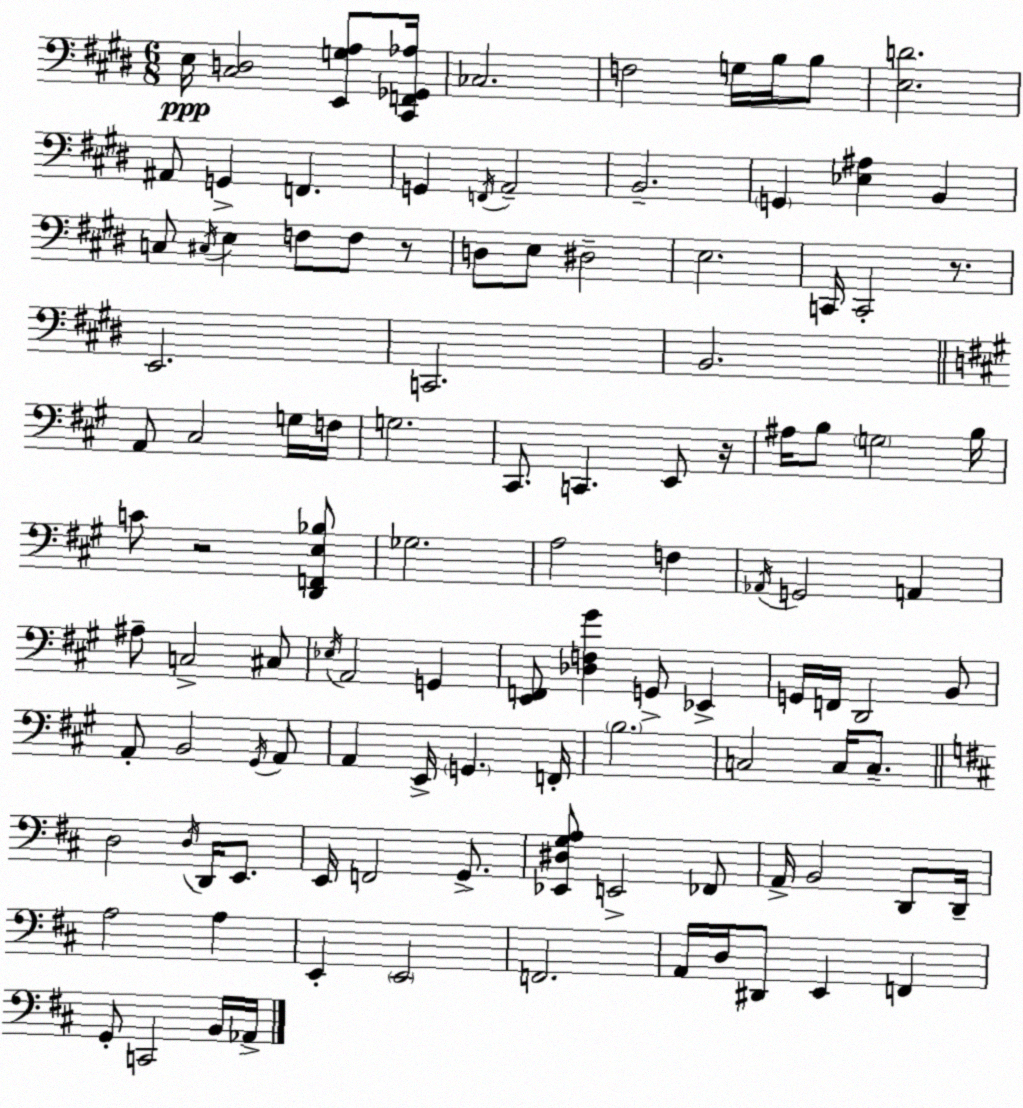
X:1
T:
M:6/8
L:1/8
K:E clef=bass
!ppp!E,/2 [C,=D,]4 [E,,=G,A,] [C,,=F,,_G,,_A,]/2 | _C,6 | =F,4 =G,/2 B,/2 B, | [E,=D]6 |
^A,, !accent!=G,,2 =F,,3 | =G,,2 {/=F,,/2} !tenuto!A,,4 | !tenuto!B,,6 | =G,,2 [_E,^A,]2 B,,2 |
=C, {/^C,/2} E,2 =F, =F, z | =D, E, !tenuto!^D,4 | E,6 | =C,,/2 .=C,,4 z3/2 |
E,,6 | =C,,6 | B,,6 ||
K:A clef=bass
A,, C,4 =G,/2 =F,/2 | =G,6 | C,,3/2 =C,,3 E,, z/2 | ^A,/2 B, =G,4 B,/2 |
=C z4 [D,,=F,,E,_B,] | _G,6 | A,4 =F,2 | {/_A,,/2} =G,,4 =A,,2 |
!tenuto!^A, !accent!=C,4 ^C, | {/_E,/2} A,,4 =G,,2 | [E,,=F,,] [_D,=F,G]2 !accent!=G,, !accent!_E,,2 | =G,,/2 =F,,/2 D,,4 B,, |
.A,, B,,4 {/G,,/2} A,, | A,,2 !accent!E,,/2 =G,,3 .=F,,/2 | B,6 | =C,4 =C,/2 !tenuto!=C,3/2 ||
K:D clef=bass
D,4 {/D,/2} D,,/2 E,,3/2 | E,,/2 =F,,4 !accent!G,,3/2 | [_E,,^D,G,A,] !accent!=E,,4 _F,, | !accent!A,,/2 B,,4 D,, !tenuto!D,,/2 |
A,4 A,2 | .E,,2 E,,4 | =F,,6 | A,,/2 D,/2 ^D,, E,,2 =F,,2 |
.G,, =C,,4 B,,/2 !accent!_A,,/2 |]